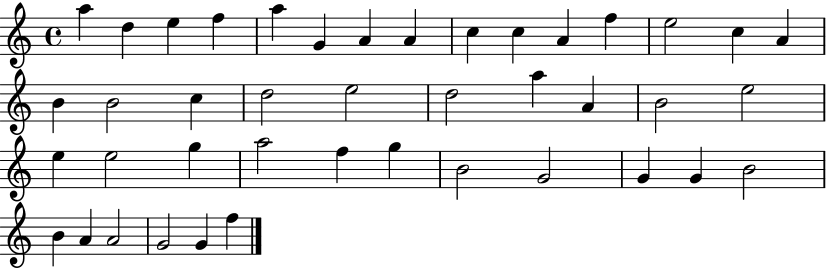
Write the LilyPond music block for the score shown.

{
  \clef treble
  \time 4/4
  \defaultTimeSignature
  \key c \major
  a''4 d''4 e''4 f''4 | a''4 g'4 a'4 a'4 | c''4 c''4 a'4 f''4 | e''2 c''4 a'4 | \break b'4 b'2 c''4 | d''2 e''2 | d''2 a''4 a'4 | b'2 e''2 | \break e''4 e''2 g''4 | a''2 f''4 g''4 | b'2 g'2 | g'4 g'4 b'2 | \break b'4 a'4 a'2 | g'2 g'4 f''4 | \bar "|."
}